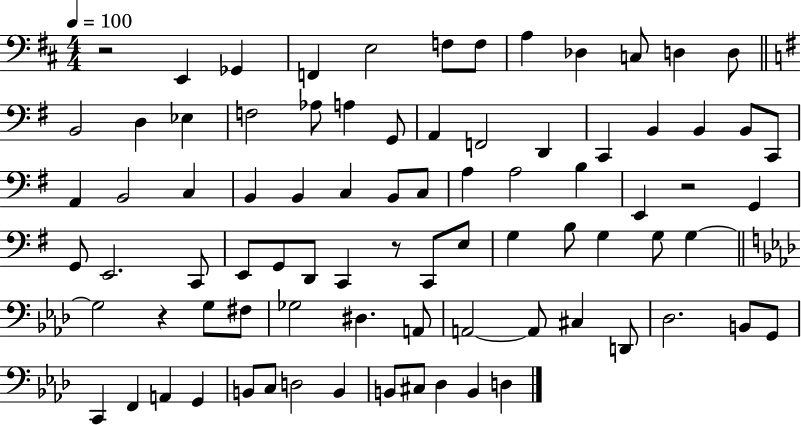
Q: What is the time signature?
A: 4/4